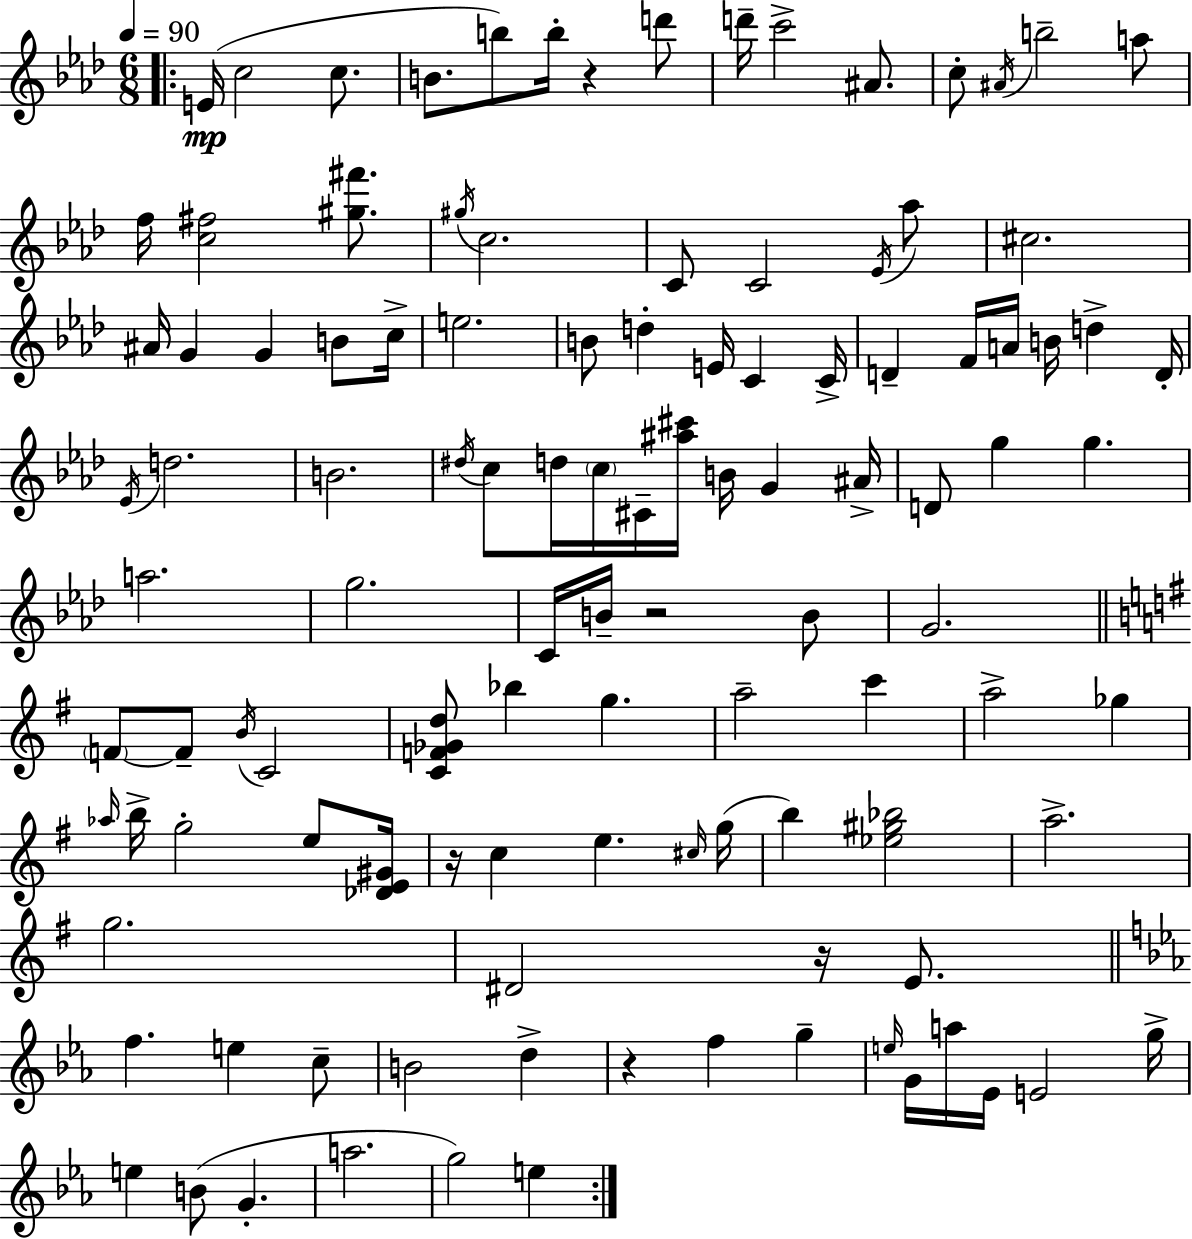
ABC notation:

X:1
T:
M:6/8
L:1/8
Q:1/4=90
K:Ab
|: (!mp!=E/2 c4 c3/2 | =B3/2 =b) .=b/2 z2 =d' | !tenuto!=d'/2 !accent!c'4 ^A3/2 | .c {/^A/2} !tenuto!=b4 =a |
f/2 [c^f]4 [^g^f']3/2 | {/^g/2} c6 | C C4 {/E/2} a | ^c6 |
^A/2 G2 G2 =B !accent!c/2 | =e6 | =B .=d2 =E/2 C2 !accent!C/2 | !tenuto!=D2 F/2 =A/2 =B/2 !accent!=d2 .=D/2 |
{/E/2} =d6 | =B6 | {/^d/2} c =d/2 c/2 !tenuto!^C/2 [^a^c']/2 =B/2 G2 !accent!^A/2 | =D g2 g3 |
=a6 | g6 | C/2 !tenuto!=B/2 z4 =B | G6 ||
K:Em
=F- !tenuto!=F {/B/2} C4 | [C=F_Gd] _b2 =g3 | !tenuto!a4 c'2 | !accent!a4 _g2 |
{_a/2} !accent!b/2 .g4 e [_DE^G]/2 | z/2 c2 e3 {^c/2} (g/2 | b2) [_e^g_b]4 | !accent!a6 |
g6 | ^D4 z/2 E3/2 ||
K:Cm
f3 =e2 !tenuto!c | =B4 !accent!d2 | z2 f2 !tenuto!g2 | {=e/2} G/2 =a/2 _E/2 =E4 !accent!g/2 |
=e2 (=B .G3 | =a6 | g4) =e2 :|